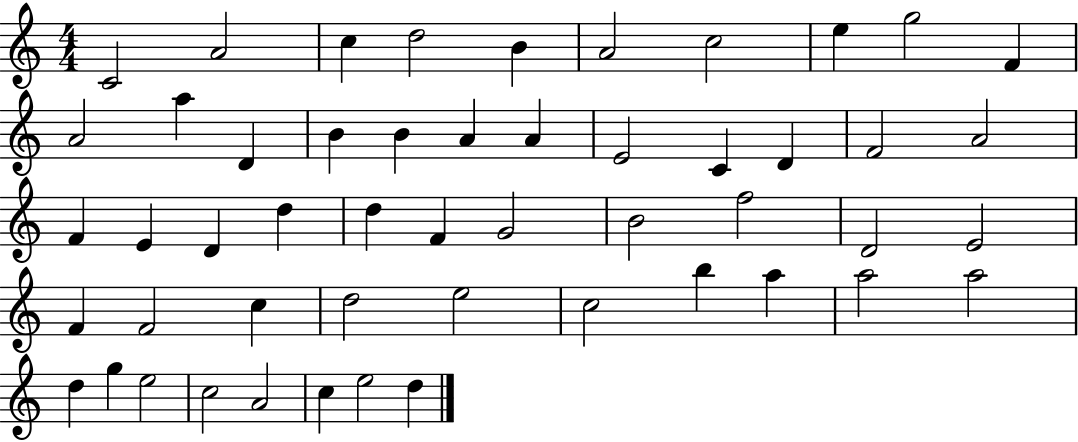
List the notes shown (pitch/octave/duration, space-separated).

C4/h A4/h C5/q D5/h B4/q A4/h C5/h E5/q G5/h F4/q A4/h A5/q D4/q B4/q B4/q A4/q A4/q E4/h C4/q D4/q F4/h A4/h F4/q E4/q D4/q D5/q D5/q F4/q G4/h B4/h F5/h D4/h E4/h F4/q F4/h C5/q D5/h E5/h C5/h B5/q A5/q A5/h A5/h D5/q G5/q E5/h C5/h A4/h C5/q E5/h D5/q